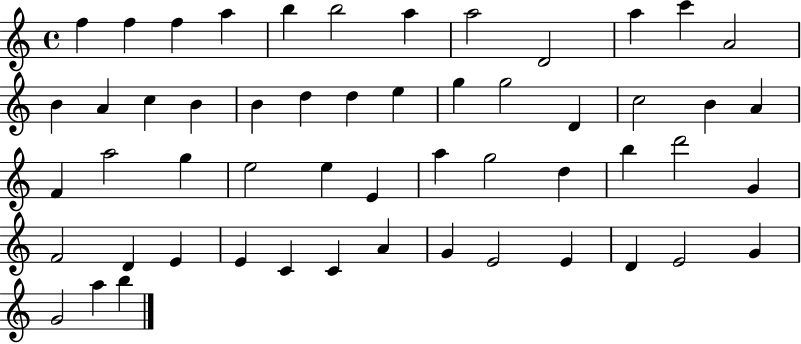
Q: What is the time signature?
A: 4/4